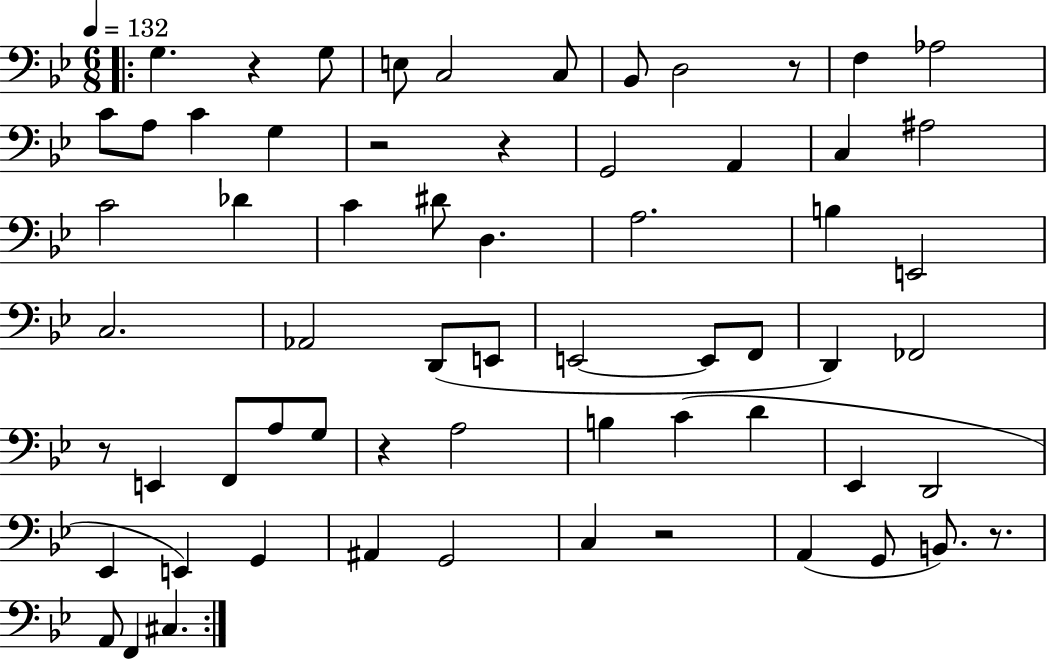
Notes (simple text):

G3/q. R/q G3/e E3/e C3/h C3/e Bb2/e D3/h R/e F3/q Ab3/h C4/e A3/e C4/q G3/q R/h R/q G2/h A2/q C3/q A#3/h C4/h Db4/q C4/q D#4/e D3/q. A3/h. B3/q E2/h C3/h. Ab2/h D2/e E2/e E2/h E2/e F2/e D2/q Fb2/h R/e E2/q F2/e A3/e G3/e R/q A3/h B3/q C4/q D4/q Eb2/q D2/h Eb2/q E2/q G2/q A#2/q G2/h C3/q R/h A2/q G2/e B2/e. R/e. A2/e F2/q C#3/q.